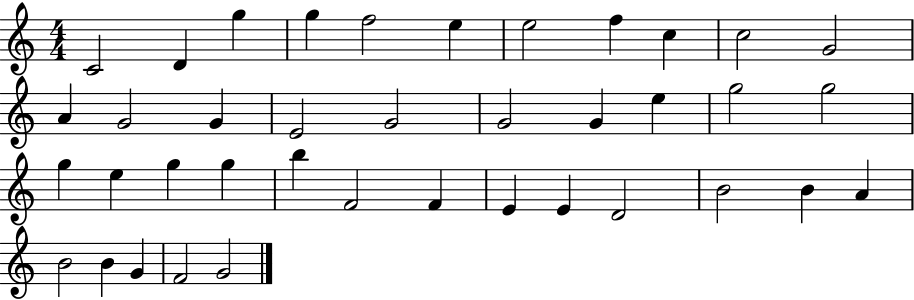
{
  \clef treble
  \numericTimeSignature
  \time 4/4
  \key c \major
  c'2 d'4 g''4 | g''4 f''2 e''4 | e''2 f''4 c''4 | c''2 g'2 | \break a'4 g'2 g'4 | e'2 g'2 | g'2 g'4 e''4 | g''2 g''2 | \break g''4 e''4 g''4 g''4 | b''4 f'2 f'4 | e'4 e'4 d'2 | b'2 b'4 a'4 | \break b'2 b'4 g'4 | f'2 g'2 | \bar "|."
}